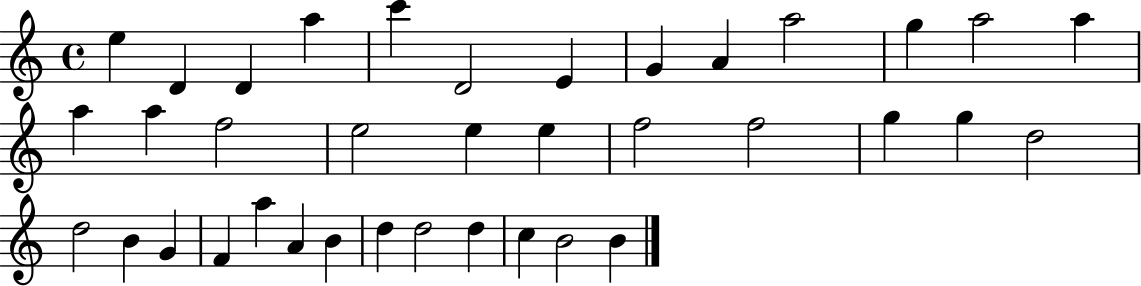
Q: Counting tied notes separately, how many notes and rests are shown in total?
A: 37